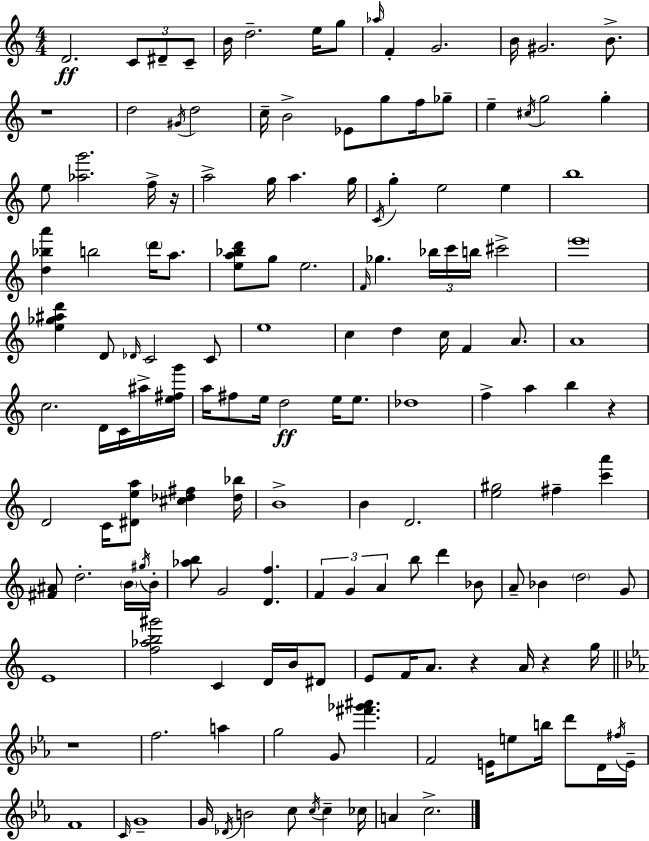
X:1
T:
M:4/4
L:1/8
K:Am
!ff!D6 (3C !tenuto!^D !tenuto!C | B/2 !tenuto!d6 e/2 g | {_a/2} .F2 G6 | B/2 ^G6 !accent!B3/2 |
z8 | d4 {/^G/2} d4 | !tenuto!c/2 !accent!B4 _E g f/2 !tenuto!_g | !tenuto!e2 {/^c/2} g4 .g2 |
e [_ag']6 !accent!f/2 z/2 | !accent!a4 g/2 a3 g/2 | {/C/2} .g2 e4 e2 | b8 |
[d_ba']2 =b4 d'/2 a3/2 | [ea_bd'] g e6 | {F/2} _g3 (3_b/2 c'/2 =b/2 !accent!^c'4 | e'8 |
[e_g^ad']2 D {_D/2} C4 C | e8 | c2 d2 c/2 F2 A3/2 | A8 |
c6 D/2 C/2 !accent!^a/2 [e^fg']/2 | a/2 ^f e/2 !ff!d4 e/2 e3/2 | _d8 | !accent!f2 a2 b2 z2 |
D4 C/2 [^Dea] [^c_d^f]2 [_d_b]/2 | !accent!B8 | B2 D6 | [e^g]4 !tenuto!^f2 [c'a']2 |
[^F^A] .d6 B/2 {/^g/2} .B/2 | [_ab] G4 [Df]3 | (3F2 G2 A2 b d'2 _B | !tenuto!A _B2 d4 G |
E8 | [f_ab^g']4 C2 D/2 B/2 ^D | E F/2 A3/2 z2 A/2 z2 g/2 ||
K:Eb
z8 | f6 =a2 | g4 G [^f'_g'^a']3 | F4 =E/2 =e =b/2 d' D/2 {/^f/2} !tenuto!=E/2 |
F8 | {C/2} !tenuto!G8 | G/2 {/_D/2} =B4 c {/c/2} !tenuto!c2 _c/2 | =A2 !accent!c6 |]